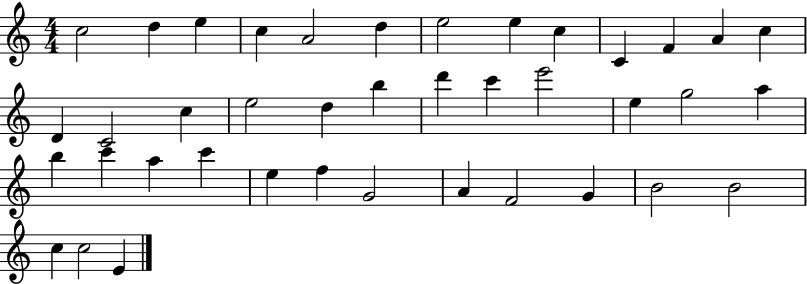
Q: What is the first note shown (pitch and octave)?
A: C5